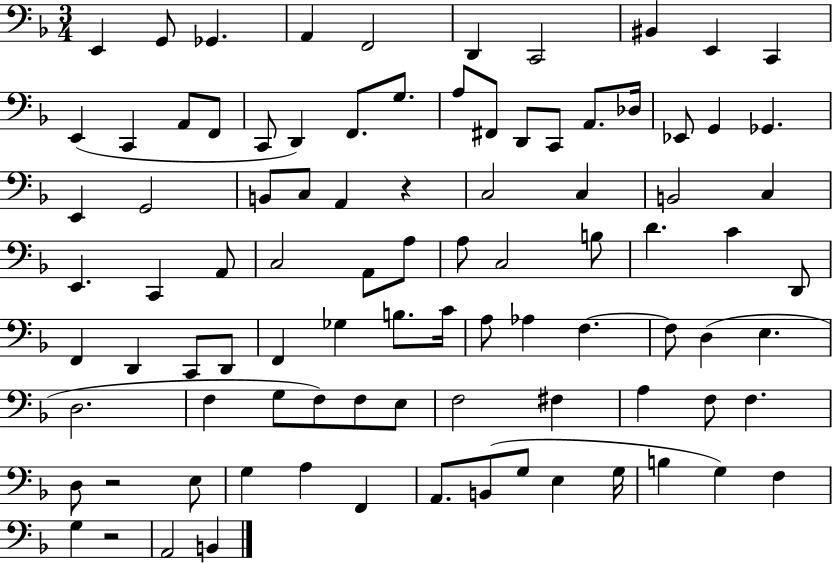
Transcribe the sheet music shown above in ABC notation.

X:1
T:
M:3/4
L:1/8
K:F clef=bass
E,,2 G,, _G,,3 | A,,2 F,,4 | D,,2 C,,4 | ^B,,2 E,,2 C,,2 |
(E,,2 C,,2 A,, F,, | C,, D,,2) F,,3/2 G,3/2 | A, ^F,, D,, C,, A,,3/2 _D,/2 | _E,, G,,2 _G,,3 |
E,,2 G,,4 | =B,, C, A,,2 z2 | C,4 C,2 | =B,,4 C,2 |
E,,3 C,,2 A,, | C,4 A,, A, | A, C,4 =B, | D3 C2 D,, |
F,,2 D,,2 C,, D,, | F,,2 _G,2 =B,3/2 C/2 | A, _A,2 F,3- | F, (D,2 E,3 |
D,6 | F,2 G, F,) F, E, | F,4 ^F,2 | A,2 F, F,3 |
D, z4 E, | G,2 A,2 F,,2 | A,,3/2 (=B,, G, E,2 G,/2 | =B,2 G,2) F,2 |
G,2 z4 | A,,4 =B,,2 |]